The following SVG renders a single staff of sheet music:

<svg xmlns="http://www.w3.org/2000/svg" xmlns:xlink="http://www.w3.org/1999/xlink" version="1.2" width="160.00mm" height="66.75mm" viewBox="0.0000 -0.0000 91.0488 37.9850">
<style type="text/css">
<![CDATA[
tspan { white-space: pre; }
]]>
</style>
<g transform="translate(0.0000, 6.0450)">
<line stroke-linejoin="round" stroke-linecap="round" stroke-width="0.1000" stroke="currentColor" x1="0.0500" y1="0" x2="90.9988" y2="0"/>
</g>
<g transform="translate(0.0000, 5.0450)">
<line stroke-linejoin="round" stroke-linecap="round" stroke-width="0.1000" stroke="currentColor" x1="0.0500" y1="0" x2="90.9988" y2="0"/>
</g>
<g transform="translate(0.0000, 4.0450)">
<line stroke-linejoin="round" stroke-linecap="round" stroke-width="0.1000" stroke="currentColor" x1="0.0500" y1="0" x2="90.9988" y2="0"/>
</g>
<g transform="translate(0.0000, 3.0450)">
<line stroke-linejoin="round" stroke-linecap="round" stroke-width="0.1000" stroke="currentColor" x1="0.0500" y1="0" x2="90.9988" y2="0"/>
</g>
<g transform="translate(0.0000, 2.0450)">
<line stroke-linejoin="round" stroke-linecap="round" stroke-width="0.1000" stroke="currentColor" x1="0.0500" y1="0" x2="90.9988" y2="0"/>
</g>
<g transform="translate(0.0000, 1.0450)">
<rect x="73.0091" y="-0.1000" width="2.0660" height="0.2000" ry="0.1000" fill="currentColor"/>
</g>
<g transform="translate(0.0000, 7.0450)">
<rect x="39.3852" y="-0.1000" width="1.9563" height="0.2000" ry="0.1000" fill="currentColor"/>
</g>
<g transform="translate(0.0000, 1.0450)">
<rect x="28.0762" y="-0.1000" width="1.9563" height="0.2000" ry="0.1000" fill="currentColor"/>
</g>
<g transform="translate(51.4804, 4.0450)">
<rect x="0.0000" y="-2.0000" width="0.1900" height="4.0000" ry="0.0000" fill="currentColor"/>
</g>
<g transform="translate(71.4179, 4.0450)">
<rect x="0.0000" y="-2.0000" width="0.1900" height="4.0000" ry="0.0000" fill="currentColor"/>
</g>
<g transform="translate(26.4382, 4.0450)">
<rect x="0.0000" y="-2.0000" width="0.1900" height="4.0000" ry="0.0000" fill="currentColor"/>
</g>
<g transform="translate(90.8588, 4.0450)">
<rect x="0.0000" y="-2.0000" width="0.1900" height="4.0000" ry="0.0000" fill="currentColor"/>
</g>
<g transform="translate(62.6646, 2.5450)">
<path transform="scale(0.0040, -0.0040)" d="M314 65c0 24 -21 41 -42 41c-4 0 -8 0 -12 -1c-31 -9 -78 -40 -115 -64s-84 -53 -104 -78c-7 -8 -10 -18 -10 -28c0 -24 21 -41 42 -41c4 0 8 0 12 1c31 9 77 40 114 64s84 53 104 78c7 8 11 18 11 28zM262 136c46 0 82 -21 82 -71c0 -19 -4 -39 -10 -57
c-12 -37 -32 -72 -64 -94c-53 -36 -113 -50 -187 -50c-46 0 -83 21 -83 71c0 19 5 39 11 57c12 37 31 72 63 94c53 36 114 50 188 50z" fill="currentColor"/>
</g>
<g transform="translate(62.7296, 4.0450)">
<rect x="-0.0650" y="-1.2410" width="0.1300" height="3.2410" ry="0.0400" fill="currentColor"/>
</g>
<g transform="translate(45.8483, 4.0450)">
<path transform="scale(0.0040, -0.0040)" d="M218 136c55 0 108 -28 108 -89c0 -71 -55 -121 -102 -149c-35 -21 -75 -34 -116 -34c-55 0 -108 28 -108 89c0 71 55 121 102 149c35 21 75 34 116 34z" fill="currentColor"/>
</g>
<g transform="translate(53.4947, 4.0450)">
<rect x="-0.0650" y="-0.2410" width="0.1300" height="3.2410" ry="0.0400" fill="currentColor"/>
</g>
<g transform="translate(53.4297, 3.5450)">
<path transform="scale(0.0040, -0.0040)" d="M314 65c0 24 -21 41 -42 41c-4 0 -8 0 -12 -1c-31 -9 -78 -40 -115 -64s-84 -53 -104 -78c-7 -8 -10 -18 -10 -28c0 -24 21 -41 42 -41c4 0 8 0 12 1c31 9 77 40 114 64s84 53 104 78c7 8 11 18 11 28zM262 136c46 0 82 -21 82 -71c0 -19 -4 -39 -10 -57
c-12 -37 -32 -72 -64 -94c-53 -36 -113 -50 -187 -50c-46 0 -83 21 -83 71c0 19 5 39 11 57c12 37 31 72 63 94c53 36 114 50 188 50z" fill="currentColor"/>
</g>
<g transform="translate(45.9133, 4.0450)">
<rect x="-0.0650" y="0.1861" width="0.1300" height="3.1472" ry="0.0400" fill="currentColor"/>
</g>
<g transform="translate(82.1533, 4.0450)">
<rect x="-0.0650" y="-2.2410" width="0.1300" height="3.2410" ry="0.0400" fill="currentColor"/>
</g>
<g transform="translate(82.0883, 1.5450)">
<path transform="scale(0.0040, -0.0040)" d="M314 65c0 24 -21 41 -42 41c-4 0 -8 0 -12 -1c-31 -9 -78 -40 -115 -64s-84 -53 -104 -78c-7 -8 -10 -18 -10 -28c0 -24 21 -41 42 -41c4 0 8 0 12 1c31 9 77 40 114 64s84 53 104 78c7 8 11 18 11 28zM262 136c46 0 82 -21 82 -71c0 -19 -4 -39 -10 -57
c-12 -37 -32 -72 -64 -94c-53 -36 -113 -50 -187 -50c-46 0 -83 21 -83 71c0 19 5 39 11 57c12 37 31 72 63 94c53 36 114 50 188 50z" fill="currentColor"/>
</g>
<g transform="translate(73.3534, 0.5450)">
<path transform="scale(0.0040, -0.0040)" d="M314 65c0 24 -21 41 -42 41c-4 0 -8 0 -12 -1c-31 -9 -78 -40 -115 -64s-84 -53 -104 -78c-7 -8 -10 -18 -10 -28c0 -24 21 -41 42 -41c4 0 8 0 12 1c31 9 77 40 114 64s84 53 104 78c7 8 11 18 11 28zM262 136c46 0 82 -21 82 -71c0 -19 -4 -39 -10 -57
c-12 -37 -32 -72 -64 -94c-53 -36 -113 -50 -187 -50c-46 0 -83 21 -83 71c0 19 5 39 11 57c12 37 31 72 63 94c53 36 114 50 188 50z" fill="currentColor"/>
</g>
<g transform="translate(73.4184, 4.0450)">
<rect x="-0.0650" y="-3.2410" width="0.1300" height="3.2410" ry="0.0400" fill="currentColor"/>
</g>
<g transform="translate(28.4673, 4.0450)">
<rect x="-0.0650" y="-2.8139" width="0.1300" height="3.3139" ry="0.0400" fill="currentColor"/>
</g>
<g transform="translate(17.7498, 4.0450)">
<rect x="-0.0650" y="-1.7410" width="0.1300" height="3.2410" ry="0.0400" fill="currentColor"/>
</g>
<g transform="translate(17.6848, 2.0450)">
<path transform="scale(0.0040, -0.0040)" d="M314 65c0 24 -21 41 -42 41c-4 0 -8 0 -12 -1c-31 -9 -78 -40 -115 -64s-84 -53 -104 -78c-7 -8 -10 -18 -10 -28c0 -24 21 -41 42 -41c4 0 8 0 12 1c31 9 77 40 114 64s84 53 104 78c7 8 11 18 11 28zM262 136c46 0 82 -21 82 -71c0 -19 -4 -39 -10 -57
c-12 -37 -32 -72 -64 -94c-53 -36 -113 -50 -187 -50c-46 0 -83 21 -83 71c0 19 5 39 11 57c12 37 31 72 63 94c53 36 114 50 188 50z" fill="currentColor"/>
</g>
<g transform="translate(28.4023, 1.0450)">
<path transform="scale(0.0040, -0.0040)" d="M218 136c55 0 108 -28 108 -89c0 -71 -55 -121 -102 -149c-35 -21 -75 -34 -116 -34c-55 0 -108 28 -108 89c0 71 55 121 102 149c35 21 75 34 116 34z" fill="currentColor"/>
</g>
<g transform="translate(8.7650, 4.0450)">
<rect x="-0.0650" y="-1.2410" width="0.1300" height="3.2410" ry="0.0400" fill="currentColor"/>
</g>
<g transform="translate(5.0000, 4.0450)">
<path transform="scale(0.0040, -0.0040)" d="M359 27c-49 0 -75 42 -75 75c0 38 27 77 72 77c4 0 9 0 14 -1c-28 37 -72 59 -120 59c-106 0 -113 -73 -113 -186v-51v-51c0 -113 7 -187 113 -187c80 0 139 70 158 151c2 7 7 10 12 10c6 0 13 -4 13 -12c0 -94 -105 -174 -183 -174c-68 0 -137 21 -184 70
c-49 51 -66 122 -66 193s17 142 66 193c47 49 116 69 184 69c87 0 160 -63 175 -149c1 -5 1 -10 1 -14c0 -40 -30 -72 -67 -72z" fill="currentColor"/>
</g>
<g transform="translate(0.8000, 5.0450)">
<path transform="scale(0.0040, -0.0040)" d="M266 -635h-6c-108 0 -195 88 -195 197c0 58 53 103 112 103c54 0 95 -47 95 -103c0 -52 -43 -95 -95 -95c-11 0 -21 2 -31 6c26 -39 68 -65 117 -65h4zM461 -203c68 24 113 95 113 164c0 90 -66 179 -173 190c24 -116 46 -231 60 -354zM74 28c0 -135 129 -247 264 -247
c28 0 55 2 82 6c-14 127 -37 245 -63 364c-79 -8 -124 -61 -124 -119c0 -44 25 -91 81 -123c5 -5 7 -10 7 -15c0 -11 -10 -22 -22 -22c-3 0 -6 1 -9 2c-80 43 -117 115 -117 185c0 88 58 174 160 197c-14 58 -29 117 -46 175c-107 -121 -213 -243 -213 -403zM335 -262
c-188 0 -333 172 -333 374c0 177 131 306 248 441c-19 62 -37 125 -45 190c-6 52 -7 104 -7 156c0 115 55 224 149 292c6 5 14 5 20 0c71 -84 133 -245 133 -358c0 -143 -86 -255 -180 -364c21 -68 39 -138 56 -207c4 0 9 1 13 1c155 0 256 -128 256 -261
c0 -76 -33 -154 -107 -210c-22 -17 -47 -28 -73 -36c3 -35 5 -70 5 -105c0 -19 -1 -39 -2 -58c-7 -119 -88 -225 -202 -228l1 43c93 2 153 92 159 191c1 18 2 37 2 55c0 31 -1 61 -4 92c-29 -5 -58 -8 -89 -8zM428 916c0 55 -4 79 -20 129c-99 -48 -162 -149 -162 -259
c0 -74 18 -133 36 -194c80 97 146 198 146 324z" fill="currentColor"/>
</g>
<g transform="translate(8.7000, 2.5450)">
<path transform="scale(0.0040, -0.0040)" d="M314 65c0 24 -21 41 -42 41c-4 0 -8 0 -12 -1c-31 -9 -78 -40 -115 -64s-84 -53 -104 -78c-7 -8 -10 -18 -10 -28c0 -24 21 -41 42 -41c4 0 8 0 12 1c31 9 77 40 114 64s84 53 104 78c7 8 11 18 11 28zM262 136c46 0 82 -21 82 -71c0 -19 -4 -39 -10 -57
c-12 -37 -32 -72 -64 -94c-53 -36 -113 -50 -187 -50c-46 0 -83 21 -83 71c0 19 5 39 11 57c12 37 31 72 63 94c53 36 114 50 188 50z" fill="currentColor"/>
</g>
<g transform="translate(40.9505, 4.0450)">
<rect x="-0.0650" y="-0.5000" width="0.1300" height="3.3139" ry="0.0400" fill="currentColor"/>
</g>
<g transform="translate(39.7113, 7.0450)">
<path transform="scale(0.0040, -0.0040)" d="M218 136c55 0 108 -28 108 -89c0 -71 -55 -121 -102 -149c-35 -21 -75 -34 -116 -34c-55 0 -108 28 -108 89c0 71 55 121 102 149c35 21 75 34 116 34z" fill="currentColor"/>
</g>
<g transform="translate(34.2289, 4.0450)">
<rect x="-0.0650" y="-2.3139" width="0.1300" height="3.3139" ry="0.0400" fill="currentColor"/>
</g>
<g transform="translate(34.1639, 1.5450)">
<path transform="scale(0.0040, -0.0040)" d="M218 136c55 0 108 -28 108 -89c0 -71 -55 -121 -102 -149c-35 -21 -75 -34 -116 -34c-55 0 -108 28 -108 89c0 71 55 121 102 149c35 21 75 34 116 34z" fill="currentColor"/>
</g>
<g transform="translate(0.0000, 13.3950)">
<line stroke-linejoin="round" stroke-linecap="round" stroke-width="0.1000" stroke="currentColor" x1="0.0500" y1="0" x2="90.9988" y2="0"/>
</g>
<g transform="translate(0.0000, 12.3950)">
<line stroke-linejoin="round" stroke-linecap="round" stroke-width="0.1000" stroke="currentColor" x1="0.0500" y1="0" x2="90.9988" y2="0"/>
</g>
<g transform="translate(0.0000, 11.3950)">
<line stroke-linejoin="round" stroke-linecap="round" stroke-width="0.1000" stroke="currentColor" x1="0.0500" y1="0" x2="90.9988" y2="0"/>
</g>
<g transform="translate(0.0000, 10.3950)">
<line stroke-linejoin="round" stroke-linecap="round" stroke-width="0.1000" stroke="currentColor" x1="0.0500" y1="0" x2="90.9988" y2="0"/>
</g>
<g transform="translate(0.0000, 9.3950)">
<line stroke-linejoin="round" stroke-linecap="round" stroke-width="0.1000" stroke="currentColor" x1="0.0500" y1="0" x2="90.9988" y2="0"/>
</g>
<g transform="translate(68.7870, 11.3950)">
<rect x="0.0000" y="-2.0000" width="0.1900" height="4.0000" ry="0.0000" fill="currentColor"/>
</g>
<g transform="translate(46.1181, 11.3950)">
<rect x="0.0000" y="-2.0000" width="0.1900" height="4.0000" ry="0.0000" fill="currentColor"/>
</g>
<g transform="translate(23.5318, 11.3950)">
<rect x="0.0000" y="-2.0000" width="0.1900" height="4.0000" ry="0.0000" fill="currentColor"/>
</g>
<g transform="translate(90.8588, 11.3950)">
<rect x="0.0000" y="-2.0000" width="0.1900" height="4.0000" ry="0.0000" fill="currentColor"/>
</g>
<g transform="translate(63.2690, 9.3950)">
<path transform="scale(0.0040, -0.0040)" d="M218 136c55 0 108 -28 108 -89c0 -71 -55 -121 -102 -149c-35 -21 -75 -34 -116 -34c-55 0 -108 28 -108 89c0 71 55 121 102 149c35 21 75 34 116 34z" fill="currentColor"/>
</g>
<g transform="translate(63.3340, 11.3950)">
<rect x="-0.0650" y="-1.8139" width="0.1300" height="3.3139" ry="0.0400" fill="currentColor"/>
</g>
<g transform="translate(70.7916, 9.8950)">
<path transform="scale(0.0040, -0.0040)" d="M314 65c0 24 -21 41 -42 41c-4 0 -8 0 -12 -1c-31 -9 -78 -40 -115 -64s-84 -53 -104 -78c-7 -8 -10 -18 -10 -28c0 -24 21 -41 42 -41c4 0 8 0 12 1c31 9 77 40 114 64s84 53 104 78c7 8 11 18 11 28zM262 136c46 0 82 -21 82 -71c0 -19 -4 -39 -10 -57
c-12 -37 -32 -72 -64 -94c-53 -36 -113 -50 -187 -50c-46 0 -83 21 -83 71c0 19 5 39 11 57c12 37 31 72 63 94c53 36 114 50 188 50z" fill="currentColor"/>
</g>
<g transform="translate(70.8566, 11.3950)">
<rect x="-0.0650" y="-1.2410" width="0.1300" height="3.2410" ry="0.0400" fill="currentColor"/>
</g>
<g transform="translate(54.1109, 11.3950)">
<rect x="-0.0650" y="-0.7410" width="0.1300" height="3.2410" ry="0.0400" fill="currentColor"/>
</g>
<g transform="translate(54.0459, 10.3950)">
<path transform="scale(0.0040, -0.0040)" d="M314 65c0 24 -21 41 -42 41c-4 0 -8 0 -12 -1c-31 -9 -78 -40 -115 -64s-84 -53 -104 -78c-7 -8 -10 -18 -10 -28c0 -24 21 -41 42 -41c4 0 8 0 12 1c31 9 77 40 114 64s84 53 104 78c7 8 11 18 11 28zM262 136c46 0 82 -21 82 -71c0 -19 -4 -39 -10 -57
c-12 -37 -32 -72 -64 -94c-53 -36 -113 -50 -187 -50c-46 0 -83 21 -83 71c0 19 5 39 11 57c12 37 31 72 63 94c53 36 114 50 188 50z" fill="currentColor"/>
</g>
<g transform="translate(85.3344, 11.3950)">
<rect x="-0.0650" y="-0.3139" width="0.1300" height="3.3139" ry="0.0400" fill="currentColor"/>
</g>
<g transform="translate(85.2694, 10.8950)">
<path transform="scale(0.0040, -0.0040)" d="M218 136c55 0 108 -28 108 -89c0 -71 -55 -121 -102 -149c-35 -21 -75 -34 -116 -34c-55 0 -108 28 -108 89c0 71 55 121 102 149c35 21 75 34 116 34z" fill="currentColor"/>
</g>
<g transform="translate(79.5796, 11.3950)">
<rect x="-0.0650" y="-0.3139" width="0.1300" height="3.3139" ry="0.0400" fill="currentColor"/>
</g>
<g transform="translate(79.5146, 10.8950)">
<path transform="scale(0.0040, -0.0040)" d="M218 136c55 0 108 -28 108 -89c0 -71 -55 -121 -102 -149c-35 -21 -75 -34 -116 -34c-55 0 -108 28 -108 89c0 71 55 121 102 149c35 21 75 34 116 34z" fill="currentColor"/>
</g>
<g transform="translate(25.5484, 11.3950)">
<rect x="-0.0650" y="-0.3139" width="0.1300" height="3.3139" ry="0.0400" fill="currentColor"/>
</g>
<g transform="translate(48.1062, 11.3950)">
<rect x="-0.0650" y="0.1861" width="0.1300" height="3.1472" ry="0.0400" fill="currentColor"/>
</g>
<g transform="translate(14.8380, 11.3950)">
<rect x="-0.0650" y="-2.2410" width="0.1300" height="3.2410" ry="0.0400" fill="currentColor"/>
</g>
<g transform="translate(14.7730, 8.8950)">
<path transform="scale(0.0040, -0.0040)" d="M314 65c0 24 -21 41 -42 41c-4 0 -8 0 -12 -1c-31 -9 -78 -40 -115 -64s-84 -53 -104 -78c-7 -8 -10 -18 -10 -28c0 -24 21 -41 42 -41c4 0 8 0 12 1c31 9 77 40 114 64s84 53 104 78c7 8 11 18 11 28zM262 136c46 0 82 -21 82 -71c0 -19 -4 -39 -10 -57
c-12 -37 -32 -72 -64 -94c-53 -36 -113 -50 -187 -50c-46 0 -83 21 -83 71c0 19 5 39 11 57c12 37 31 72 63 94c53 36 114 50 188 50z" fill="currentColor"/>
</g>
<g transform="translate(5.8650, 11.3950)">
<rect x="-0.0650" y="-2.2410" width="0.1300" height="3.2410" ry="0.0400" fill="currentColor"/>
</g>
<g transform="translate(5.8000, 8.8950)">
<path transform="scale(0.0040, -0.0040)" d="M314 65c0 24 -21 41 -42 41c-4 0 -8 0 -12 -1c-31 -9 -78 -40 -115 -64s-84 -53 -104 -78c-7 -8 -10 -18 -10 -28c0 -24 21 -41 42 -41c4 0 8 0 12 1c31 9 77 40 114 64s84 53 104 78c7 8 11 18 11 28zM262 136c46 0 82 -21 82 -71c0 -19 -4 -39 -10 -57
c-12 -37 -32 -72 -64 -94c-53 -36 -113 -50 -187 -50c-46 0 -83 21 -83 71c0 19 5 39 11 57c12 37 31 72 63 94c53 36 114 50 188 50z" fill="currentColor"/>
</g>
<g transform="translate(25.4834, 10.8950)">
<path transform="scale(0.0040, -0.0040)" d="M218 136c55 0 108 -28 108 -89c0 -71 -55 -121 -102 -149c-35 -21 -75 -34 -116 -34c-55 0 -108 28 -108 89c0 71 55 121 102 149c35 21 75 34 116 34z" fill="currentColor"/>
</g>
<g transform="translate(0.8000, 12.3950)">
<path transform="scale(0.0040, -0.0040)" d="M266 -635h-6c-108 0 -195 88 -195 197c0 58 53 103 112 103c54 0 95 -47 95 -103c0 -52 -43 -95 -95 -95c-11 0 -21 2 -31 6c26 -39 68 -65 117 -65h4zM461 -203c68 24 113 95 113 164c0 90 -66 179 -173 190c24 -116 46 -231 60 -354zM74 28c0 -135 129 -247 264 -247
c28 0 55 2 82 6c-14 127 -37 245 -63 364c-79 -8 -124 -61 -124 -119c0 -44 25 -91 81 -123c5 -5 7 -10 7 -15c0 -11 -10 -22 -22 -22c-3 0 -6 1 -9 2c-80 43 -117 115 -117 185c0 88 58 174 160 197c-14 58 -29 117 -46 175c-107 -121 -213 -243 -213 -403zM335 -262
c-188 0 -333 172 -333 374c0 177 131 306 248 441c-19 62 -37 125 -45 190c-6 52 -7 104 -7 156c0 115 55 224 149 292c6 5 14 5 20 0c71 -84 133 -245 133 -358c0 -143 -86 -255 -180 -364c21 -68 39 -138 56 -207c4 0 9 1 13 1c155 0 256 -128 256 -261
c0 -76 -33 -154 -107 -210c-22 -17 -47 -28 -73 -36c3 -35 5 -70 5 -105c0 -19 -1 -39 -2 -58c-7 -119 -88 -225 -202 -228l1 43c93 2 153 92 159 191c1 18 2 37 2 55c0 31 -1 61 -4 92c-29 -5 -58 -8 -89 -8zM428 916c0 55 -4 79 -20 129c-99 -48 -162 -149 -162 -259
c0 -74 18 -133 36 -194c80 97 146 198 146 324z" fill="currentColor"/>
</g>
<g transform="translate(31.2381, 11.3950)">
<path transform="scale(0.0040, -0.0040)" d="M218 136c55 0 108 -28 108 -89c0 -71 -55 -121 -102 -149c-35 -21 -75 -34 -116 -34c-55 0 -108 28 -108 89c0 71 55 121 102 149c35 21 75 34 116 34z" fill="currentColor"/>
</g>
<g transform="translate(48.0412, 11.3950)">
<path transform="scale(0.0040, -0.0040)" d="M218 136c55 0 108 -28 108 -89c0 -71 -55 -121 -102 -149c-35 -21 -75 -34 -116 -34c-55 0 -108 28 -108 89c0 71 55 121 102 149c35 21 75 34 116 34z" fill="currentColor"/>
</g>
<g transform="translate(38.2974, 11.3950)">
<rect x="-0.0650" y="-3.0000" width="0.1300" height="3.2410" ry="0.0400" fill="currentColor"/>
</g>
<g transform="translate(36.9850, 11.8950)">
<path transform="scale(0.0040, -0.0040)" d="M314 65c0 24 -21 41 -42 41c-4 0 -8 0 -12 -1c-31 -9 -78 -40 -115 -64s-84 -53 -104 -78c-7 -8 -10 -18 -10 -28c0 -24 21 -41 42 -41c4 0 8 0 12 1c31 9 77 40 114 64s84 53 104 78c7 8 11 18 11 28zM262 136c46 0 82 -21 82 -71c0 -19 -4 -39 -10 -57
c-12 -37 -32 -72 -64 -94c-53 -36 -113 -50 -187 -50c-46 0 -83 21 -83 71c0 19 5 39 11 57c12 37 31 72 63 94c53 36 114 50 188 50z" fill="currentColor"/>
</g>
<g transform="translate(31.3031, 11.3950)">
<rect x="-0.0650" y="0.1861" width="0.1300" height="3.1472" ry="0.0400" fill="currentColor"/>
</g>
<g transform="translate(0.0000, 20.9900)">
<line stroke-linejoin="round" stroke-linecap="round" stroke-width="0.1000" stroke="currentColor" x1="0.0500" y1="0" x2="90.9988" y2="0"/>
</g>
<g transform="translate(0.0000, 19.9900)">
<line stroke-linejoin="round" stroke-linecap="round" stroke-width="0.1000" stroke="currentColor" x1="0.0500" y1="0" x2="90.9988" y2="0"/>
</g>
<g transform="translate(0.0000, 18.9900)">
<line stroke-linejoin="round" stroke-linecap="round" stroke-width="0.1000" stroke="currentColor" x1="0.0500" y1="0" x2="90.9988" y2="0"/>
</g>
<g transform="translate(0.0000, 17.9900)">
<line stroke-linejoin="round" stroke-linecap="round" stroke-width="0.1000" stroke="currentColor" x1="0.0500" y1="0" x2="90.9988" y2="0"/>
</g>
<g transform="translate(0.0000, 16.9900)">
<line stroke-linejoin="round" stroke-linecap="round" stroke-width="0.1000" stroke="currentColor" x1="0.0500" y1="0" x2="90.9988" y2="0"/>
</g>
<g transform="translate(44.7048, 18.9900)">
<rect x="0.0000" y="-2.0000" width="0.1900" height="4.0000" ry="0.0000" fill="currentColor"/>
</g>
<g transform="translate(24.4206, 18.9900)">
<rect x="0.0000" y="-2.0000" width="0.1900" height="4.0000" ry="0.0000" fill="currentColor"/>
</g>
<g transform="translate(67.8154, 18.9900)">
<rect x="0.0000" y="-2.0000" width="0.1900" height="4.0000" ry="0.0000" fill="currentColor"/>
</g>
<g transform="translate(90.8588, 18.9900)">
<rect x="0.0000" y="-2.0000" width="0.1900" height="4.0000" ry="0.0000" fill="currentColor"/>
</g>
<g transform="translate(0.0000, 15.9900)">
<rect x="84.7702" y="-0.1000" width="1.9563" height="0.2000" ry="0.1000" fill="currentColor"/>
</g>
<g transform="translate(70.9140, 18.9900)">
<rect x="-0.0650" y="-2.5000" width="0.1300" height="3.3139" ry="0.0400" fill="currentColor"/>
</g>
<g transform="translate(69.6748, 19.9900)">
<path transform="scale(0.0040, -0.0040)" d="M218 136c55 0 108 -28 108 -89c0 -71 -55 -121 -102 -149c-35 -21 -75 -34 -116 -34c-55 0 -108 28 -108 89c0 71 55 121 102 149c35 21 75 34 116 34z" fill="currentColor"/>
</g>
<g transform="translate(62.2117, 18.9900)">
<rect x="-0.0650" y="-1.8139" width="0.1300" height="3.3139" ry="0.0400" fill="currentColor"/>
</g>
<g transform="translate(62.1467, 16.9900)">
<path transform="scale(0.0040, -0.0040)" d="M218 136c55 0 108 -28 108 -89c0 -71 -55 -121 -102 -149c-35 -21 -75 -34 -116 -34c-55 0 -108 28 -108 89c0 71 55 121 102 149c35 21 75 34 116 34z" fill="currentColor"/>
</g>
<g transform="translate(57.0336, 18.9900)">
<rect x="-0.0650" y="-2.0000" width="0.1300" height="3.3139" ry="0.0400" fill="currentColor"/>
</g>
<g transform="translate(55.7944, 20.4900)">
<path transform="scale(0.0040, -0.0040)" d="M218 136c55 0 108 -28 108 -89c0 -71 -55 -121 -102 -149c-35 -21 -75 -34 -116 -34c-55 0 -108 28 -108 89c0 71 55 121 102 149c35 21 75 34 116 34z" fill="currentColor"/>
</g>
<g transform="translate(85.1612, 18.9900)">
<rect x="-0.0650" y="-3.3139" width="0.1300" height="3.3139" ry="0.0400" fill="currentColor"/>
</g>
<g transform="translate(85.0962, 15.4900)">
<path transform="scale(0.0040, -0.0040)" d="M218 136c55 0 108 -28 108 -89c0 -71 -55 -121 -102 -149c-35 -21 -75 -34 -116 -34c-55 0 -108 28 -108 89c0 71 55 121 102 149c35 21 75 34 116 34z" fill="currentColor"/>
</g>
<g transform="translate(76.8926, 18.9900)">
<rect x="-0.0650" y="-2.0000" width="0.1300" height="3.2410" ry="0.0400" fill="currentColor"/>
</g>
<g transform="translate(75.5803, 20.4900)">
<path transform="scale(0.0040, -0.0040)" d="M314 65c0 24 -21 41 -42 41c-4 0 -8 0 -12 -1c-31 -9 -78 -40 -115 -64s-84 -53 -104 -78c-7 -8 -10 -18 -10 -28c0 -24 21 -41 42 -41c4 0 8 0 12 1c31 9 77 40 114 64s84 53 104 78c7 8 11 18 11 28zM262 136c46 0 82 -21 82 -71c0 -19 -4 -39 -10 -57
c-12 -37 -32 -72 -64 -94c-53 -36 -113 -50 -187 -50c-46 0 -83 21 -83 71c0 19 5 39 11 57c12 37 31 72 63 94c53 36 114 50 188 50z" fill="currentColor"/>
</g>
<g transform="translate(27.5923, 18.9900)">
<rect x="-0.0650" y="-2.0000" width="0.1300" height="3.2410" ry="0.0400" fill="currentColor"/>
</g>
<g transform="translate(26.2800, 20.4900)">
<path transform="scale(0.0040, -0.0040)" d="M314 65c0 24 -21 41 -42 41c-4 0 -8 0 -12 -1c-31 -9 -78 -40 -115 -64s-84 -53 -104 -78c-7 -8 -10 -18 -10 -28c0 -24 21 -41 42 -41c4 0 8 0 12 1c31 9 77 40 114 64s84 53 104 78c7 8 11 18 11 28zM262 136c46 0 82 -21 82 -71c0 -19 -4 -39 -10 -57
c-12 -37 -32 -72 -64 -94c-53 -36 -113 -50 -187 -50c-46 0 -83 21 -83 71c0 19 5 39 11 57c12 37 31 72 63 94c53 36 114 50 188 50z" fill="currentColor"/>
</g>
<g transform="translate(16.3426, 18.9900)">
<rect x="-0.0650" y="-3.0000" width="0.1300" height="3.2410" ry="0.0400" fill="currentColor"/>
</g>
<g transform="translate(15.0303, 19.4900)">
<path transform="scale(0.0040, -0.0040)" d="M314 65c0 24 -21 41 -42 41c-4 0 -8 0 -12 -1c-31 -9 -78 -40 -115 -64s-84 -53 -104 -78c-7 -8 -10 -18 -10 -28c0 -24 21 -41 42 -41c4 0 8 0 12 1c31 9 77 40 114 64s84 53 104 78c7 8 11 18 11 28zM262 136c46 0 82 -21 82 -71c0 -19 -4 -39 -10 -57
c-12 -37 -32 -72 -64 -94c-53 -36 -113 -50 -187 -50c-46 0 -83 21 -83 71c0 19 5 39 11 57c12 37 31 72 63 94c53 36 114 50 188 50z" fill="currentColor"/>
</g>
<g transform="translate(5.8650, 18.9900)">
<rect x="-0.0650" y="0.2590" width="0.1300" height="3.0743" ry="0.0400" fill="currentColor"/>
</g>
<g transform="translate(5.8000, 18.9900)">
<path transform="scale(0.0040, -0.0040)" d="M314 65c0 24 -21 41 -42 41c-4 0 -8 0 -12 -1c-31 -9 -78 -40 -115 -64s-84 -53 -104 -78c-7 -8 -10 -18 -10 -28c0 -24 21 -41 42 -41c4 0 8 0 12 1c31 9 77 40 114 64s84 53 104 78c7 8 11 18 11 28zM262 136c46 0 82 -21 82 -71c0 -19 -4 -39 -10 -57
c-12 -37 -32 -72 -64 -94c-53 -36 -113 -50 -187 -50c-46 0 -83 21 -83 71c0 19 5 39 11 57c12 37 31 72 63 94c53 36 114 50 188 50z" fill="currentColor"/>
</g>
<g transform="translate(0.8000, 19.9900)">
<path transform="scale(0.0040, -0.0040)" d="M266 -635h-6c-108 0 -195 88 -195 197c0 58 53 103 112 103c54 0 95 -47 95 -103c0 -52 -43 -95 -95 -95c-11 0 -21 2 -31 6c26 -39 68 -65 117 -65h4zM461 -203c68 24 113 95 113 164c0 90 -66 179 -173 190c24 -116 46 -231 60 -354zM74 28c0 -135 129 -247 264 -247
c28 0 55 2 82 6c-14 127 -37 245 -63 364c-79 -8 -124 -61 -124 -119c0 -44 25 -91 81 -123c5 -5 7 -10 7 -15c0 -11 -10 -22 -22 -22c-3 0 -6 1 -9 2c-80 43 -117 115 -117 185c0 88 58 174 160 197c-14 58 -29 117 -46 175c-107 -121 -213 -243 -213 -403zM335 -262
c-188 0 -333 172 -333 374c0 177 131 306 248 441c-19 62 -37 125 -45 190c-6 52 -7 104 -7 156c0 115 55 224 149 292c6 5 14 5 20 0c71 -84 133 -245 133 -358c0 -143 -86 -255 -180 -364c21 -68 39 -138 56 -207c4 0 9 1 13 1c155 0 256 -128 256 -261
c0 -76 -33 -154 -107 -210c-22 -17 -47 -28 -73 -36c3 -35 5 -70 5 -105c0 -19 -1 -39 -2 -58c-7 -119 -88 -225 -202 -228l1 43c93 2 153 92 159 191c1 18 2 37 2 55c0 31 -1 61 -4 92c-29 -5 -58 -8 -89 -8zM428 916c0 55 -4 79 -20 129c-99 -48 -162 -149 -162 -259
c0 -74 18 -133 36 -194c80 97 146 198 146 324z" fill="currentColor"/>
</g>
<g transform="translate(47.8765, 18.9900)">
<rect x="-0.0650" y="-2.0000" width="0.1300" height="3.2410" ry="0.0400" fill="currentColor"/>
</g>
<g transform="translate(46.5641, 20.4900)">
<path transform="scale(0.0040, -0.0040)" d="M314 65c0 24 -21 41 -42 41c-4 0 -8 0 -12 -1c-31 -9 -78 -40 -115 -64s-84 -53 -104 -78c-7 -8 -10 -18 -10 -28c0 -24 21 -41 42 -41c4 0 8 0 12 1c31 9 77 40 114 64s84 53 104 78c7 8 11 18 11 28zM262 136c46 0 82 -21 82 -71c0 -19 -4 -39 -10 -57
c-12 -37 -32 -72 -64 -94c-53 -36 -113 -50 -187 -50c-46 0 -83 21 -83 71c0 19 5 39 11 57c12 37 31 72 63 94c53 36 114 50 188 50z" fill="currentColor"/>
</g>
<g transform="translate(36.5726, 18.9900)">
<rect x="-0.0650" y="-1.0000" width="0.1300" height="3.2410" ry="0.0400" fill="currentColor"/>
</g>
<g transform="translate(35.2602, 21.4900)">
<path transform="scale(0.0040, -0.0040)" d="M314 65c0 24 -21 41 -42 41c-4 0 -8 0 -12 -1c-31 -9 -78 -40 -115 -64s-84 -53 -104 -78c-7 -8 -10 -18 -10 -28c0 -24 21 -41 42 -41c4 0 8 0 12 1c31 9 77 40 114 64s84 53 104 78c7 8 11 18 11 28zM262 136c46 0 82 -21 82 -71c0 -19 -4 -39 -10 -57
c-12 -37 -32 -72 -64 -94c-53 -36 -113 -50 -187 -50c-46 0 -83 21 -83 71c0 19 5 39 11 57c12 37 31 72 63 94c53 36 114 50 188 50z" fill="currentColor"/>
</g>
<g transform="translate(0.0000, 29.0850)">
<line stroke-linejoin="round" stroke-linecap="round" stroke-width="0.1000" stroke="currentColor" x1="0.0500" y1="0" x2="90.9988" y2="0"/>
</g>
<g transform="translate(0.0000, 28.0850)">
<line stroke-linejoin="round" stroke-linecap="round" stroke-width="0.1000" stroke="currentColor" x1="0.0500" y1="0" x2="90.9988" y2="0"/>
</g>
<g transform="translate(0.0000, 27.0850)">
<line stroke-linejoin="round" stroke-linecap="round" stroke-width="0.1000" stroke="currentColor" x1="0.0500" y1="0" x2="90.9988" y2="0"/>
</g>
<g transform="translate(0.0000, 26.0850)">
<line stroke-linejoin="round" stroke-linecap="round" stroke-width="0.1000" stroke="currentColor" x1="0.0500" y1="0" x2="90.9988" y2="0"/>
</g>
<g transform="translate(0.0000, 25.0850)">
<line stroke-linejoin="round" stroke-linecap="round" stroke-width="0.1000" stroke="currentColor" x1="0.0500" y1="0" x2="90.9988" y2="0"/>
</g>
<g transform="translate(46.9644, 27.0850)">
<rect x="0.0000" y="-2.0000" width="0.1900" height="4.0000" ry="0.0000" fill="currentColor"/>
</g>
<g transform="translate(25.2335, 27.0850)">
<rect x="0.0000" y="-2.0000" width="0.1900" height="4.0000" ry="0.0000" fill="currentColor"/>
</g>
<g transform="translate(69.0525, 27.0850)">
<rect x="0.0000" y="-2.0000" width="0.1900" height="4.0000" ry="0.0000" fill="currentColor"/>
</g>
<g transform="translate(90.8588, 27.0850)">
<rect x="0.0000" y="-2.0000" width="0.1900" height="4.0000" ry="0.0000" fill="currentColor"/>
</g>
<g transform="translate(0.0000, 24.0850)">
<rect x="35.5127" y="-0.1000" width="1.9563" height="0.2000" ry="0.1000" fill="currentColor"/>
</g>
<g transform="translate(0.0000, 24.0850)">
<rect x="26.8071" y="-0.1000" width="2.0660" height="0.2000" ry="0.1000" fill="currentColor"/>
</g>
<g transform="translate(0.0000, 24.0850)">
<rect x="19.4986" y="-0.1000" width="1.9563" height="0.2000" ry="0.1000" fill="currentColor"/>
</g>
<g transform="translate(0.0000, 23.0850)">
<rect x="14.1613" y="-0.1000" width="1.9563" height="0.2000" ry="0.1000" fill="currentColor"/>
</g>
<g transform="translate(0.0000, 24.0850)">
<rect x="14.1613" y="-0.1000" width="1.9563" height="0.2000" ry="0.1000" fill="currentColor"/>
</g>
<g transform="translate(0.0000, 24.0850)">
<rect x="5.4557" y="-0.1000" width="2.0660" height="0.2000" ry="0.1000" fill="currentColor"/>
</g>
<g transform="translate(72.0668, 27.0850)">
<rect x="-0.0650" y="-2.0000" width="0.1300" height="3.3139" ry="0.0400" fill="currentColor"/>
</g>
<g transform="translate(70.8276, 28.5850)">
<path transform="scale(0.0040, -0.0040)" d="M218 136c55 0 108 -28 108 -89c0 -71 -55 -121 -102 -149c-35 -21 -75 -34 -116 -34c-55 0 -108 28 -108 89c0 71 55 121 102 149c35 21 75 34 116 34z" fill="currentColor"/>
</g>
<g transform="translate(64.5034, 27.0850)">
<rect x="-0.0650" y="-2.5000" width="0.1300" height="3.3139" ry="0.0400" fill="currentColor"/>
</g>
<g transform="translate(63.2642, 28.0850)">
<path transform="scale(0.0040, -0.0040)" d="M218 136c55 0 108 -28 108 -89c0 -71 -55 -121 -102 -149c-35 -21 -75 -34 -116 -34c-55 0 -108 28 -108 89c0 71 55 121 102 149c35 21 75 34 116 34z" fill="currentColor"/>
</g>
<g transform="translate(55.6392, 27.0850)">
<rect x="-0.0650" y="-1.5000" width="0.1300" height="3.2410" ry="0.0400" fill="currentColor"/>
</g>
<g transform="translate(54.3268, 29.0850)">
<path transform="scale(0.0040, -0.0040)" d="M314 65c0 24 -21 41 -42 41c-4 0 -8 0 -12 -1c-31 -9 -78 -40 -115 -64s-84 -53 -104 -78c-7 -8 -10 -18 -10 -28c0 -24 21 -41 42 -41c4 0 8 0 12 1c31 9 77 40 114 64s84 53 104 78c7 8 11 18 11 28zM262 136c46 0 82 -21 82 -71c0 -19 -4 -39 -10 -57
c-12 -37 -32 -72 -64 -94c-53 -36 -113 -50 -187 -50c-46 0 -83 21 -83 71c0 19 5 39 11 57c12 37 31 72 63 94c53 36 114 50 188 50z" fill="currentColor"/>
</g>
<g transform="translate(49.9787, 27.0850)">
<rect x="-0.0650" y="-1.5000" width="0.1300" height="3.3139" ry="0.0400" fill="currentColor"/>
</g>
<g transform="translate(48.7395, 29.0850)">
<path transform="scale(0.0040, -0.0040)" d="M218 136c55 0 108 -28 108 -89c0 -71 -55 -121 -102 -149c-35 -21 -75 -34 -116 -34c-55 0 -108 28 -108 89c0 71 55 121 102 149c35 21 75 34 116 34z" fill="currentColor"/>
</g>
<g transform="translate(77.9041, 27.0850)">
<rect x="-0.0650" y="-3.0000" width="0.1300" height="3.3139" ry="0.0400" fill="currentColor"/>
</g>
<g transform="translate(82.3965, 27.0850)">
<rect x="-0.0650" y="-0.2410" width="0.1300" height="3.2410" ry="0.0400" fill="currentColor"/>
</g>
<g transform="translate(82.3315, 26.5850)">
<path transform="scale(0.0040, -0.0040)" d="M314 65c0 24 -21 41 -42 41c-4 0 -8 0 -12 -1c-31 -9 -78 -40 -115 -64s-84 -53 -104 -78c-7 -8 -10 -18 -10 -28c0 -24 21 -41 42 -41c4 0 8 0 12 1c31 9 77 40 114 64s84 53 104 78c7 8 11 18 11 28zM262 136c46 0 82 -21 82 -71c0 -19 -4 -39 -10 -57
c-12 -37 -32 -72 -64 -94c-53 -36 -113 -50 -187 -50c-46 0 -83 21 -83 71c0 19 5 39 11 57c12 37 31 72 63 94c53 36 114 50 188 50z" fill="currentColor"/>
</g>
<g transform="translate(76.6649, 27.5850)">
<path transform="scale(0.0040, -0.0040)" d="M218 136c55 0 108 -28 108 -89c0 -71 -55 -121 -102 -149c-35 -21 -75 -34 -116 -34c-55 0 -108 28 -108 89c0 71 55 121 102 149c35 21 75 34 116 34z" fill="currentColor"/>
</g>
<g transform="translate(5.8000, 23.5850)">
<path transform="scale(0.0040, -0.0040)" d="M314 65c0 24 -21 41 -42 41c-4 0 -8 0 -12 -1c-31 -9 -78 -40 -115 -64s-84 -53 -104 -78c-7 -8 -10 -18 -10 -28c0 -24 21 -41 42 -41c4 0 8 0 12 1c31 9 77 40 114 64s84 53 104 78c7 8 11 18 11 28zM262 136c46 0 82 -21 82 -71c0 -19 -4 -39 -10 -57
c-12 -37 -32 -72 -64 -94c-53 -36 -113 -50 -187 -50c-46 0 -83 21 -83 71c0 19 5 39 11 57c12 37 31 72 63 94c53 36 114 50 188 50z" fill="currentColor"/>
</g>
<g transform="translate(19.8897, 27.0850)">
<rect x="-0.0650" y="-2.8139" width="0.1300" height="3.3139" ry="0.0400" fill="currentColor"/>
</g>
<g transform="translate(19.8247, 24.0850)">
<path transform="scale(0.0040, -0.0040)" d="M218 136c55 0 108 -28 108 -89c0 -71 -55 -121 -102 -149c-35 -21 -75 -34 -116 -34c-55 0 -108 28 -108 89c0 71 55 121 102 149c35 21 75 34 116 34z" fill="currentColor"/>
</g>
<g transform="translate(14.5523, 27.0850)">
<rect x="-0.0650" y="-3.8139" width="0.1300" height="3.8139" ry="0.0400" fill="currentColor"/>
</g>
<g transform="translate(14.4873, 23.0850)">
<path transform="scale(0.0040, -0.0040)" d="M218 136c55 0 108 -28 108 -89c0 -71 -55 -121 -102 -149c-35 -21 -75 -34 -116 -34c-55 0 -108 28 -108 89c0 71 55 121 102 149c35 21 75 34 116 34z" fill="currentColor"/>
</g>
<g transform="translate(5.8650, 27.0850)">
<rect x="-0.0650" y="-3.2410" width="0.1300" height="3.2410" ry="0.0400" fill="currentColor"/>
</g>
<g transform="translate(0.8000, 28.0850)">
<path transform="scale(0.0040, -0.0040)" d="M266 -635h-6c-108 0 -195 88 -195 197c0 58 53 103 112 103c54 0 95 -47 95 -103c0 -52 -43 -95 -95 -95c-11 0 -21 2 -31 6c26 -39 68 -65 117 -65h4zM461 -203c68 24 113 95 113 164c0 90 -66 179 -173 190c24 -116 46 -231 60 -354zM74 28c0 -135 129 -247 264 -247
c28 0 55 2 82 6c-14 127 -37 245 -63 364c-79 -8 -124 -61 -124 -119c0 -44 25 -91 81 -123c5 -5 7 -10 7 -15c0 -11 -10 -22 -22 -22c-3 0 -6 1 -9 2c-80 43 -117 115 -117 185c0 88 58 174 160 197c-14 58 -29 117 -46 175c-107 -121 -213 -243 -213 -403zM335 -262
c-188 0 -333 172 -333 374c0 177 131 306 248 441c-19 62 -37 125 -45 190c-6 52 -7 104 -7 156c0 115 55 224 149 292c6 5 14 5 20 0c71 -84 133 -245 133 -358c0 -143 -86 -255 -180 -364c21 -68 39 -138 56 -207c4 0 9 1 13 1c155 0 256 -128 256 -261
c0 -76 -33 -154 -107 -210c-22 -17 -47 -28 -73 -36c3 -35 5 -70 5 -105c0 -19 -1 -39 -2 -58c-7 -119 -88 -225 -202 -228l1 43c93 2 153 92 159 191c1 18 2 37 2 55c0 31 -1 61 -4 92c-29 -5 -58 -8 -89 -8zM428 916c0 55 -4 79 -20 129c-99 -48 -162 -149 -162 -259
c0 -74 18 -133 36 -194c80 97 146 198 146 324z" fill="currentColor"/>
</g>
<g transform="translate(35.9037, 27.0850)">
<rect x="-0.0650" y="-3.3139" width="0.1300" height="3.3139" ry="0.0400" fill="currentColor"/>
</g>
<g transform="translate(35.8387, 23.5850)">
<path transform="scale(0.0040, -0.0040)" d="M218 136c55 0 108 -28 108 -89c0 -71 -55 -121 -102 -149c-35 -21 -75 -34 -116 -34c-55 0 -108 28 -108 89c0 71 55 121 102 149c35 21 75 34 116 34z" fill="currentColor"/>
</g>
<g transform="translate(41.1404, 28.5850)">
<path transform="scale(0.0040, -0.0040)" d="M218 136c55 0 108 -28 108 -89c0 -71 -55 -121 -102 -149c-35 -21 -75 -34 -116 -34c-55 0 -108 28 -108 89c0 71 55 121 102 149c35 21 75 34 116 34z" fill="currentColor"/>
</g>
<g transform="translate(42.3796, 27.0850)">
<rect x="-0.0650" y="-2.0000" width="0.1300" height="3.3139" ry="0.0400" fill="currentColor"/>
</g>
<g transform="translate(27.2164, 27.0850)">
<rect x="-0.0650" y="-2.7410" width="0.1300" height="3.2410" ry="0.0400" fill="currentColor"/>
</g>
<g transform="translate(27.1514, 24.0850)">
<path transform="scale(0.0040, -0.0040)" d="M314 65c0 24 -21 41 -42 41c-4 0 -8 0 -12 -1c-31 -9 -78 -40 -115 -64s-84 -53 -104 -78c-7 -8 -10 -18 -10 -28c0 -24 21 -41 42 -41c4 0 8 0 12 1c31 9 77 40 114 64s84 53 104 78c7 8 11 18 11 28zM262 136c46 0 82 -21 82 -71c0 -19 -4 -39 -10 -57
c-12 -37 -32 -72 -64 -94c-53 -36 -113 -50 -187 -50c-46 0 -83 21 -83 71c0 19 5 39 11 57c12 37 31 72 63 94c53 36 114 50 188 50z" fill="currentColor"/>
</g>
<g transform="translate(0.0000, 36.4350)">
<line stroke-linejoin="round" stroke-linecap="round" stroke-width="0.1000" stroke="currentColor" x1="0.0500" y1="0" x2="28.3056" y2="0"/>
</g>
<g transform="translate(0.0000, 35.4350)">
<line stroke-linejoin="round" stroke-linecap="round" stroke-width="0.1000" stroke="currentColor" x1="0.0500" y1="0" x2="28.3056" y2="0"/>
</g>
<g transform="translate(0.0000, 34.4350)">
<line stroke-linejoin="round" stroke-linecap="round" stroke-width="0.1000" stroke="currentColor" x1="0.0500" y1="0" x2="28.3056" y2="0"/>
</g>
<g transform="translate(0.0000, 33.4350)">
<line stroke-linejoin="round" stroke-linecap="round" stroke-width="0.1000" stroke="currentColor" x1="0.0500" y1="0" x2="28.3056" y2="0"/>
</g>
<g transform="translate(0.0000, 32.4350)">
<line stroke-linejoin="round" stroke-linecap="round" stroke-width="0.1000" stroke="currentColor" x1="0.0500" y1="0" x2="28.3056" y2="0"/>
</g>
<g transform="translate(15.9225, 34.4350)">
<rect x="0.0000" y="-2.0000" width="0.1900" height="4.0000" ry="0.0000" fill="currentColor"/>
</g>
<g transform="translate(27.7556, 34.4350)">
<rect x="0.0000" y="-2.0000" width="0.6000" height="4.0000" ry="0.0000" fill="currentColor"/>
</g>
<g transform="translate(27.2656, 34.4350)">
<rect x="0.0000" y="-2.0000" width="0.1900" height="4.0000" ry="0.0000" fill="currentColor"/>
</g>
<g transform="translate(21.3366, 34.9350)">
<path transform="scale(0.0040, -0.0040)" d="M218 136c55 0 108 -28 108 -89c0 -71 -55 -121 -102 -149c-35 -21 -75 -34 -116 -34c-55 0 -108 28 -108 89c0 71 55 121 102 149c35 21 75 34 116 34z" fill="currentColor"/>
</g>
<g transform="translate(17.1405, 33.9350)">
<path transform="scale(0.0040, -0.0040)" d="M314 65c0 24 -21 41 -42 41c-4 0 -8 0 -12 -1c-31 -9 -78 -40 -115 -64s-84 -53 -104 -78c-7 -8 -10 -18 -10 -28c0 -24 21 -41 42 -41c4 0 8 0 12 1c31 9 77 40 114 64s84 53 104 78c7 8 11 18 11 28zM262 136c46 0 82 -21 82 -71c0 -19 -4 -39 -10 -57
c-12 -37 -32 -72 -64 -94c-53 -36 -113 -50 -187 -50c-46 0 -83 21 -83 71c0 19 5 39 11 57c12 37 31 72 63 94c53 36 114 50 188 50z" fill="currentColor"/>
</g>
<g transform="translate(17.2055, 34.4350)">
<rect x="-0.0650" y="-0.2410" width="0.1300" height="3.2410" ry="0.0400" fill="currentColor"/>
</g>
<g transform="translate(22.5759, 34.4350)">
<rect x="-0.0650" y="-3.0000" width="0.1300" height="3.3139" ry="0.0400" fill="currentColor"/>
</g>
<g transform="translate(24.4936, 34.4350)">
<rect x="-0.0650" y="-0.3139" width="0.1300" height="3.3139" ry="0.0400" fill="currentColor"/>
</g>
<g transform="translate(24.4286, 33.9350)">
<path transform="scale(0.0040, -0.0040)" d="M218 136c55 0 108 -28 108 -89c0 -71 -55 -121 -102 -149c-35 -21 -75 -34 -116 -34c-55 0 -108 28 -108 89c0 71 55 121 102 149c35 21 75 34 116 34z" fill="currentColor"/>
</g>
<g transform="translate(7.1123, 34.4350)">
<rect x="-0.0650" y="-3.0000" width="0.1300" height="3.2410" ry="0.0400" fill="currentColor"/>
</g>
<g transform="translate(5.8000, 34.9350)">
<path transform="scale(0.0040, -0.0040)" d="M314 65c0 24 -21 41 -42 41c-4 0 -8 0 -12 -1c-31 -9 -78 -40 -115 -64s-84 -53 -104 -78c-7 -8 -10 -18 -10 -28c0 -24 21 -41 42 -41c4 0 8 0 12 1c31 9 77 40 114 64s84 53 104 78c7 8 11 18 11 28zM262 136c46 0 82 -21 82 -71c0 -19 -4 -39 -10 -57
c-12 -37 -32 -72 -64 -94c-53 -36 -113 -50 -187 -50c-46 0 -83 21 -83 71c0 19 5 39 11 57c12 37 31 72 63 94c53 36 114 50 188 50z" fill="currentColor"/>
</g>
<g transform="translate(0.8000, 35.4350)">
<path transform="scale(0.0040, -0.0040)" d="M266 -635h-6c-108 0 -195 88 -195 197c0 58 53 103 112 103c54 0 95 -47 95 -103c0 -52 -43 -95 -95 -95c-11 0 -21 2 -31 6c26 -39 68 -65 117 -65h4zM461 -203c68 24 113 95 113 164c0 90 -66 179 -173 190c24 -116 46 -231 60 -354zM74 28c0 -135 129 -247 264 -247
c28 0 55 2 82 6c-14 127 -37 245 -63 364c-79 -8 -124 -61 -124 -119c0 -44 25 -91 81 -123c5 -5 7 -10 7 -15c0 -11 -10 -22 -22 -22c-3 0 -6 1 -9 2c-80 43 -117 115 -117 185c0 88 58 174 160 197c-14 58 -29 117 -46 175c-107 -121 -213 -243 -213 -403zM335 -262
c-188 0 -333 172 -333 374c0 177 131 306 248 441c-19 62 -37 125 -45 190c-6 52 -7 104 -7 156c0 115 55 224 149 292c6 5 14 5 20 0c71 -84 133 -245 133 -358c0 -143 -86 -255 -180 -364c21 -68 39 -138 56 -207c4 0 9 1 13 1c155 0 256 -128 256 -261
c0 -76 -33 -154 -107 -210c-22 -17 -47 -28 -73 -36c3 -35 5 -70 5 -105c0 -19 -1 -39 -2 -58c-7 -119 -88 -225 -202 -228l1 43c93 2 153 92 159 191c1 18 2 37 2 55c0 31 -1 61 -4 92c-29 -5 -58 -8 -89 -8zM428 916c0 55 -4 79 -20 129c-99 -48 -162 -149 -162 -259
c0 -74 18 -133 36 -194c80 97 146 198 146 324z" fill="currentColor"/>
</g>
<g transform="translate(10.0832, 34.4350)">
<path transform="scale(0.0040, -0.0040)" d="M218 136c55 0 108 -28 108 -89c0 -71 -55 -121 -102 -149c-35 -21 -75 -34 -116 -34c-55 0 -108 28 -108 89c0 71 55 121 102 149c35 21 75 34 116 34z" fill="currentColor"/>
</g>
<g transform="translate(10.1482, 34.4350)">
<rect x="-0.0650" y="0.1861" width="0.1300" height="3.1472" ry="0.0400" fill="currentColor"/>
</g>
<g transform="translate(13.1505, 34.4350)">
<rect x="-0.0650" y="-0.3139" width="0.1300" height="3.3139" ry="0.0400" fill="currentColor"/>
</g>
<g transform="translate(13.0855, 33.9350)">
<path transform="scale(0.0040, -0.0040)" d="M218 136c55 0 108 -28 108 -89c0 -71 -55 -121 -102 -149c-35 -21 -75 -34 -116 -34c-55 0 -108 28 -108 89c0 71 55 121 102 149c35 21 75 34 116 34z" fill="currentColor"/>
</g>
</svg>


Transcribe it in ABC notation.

X:1
T:
M:C
L:1/8
K:C
e4 f4 | a2 g2 C2 B2 | c4 e4 | b4 g4 |
g4 g4 | c2 B2 A4 | B2 d4 f2 | e4 c2 c2 |
B4 A4 | F4 D4 | F4 F2 f2 | G2 F4 b2 |
b4 c'2 a2 | a4 b2 F2 | E2 E4 G2 | F2 A2 c4 |
A4 B2 c2 | c4 A2 c2 |]